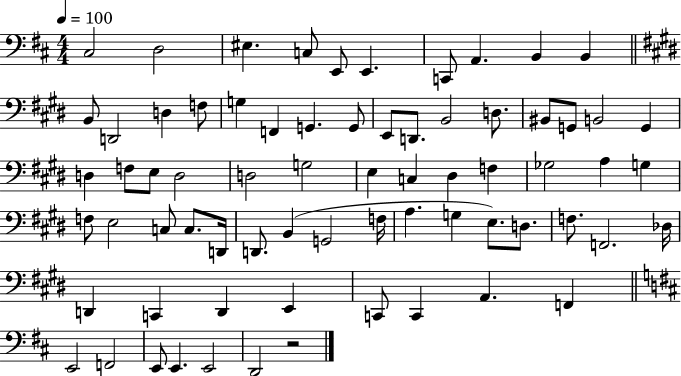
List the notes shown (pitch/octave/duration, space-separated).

C#3/h D3/h E#3/q. C3/e E2/e E2/q. C2/e A2/q. B2/q B2/q B2/e D2/h D3/q F3/e G3/q F2/q G2/q. G2/e E2/e D2/e. B2/h D3/e. B#2/e G2/e B2/h G2/q D3/q F3/e E3/e D3/h D3/h G3/h E3/q C3/q D#3/q F3/q Gb3/h A3/q G3/q F3/e E3/h C3/e C3/e. D2/s D2/e. B2/q G2/h F3/s A3/q. G3/q E3/e. D3/e. F3/e. F2/h. Db3/s D2/q C2/q D2/q E2/q C2/e C2/q A2/q. F2/q E2/h F2/h E2/e E2/q. E2/h D2/h R/h